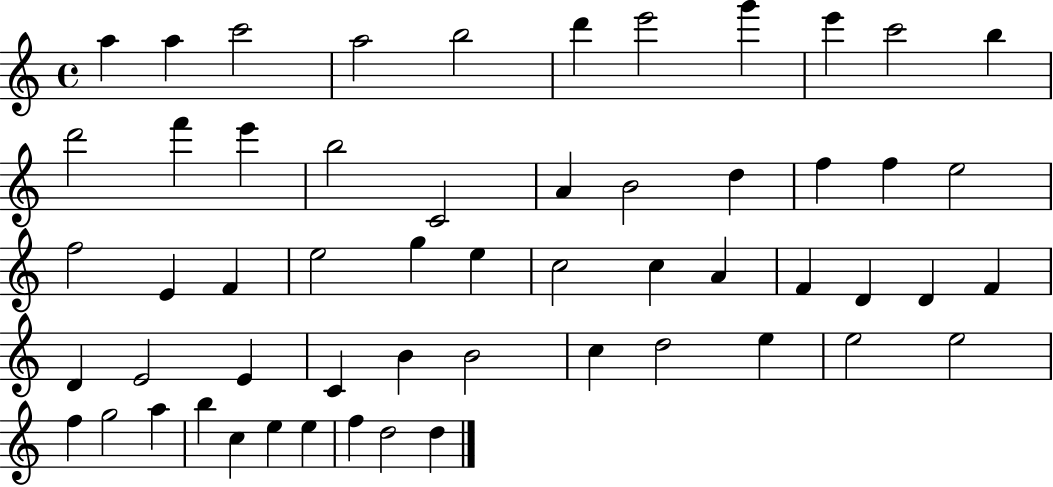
X:1
T:
M:C
L:1/8
K:C
a2 a2 c'4 | a4 b4 | d'2 e'4 g'2 | e'2 c'4 b2 |
d'4 f'2 e'2 | b4 C4 | A2 B4 d2 | f2 f2 e4 |
f4 E2 F2 | e4 g2 e2 | c4 c2 A2 | F2 D2 D2 F2 |
D2 E4 E2 | C2 B2 B4 | c2 d4 e2 | e4 e4 |
f2 g4 a2 | b2 c2 e2 e2 | f2 d4 d2 |]